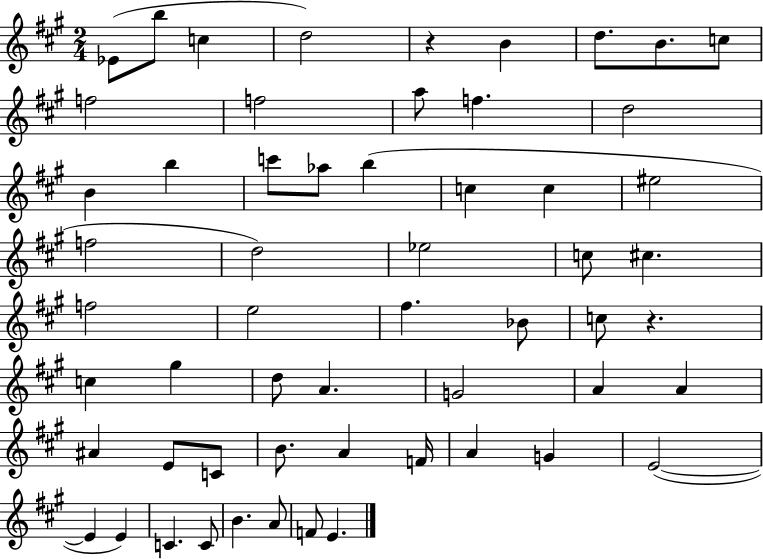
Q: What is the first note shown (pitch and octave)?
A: Eb4